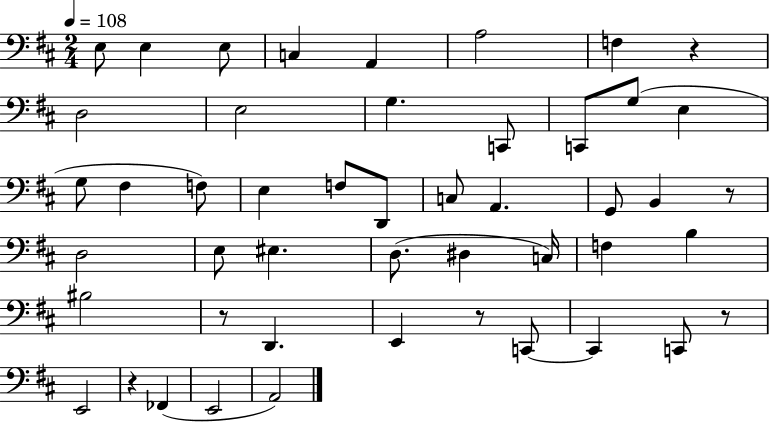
{
  \clef bass
  \numericTimeSignature
  \time 2/4
  \key d \major
  \tempo 4 = 108
  e8 e4 e8 | c4 a,4 | a2 | f4 r4 | \break d2 | e2 | g4. c,8 | c,8 g8( e4 | \break g8 fis4 f8) | e4 f8 d,8 | c8 a,4. | g,8 b,4 r8 | \break d2 | e8 eis4. | d8.( dis4 c16) | f4 b4 | \break bis2 | r8 d,4. | e,4 r8 c,8~ | c,4 c,8 r8 | \break e,2 | r4 fes,4( | e,2 | a,2) | \break \bar "|."
}